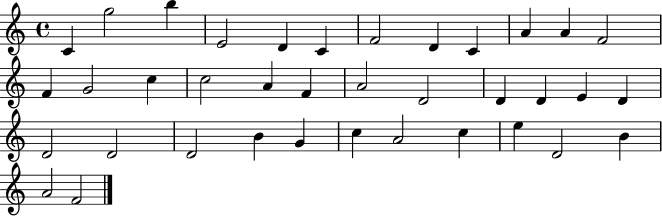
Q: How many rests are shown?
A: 0